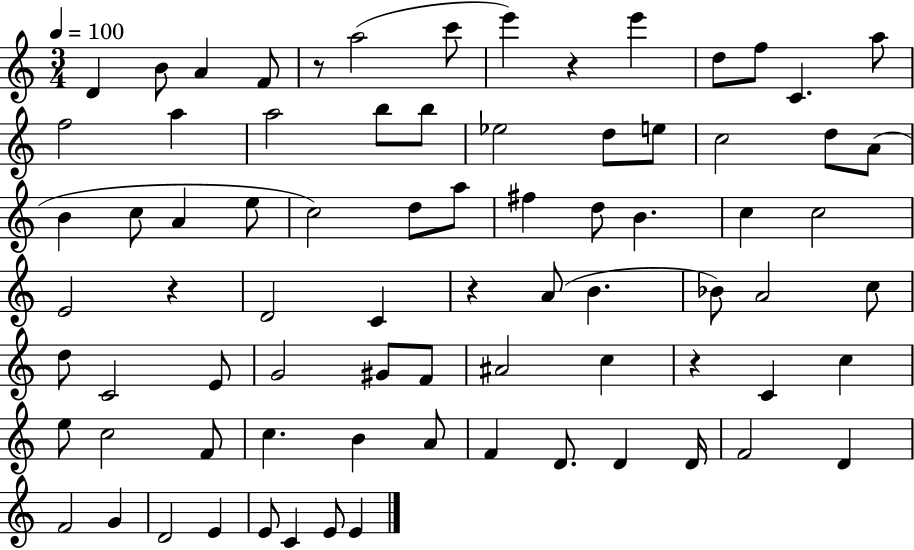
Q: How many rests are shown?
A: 5